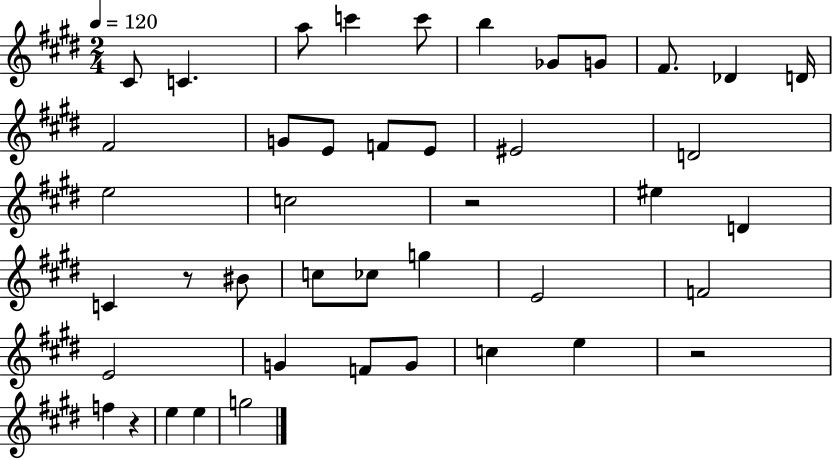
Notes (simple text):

C#4/e C4/q. A5/e C6/q C6/e B5/q Gb4/e G4/e F#4/e. Db4/q D4/s F#4/h G4/e E4/e F4/e E4/e E#4/h D4/h E5/h C5/h R/h E#5/q D4/q C4/q R/e B#4/e C5/e Cb5/e G5/q E4/h F4/h E4/h G4/q F4/e G4/e C5/q E5/q R/h F5/q R/q E5/q E5/q G5/h